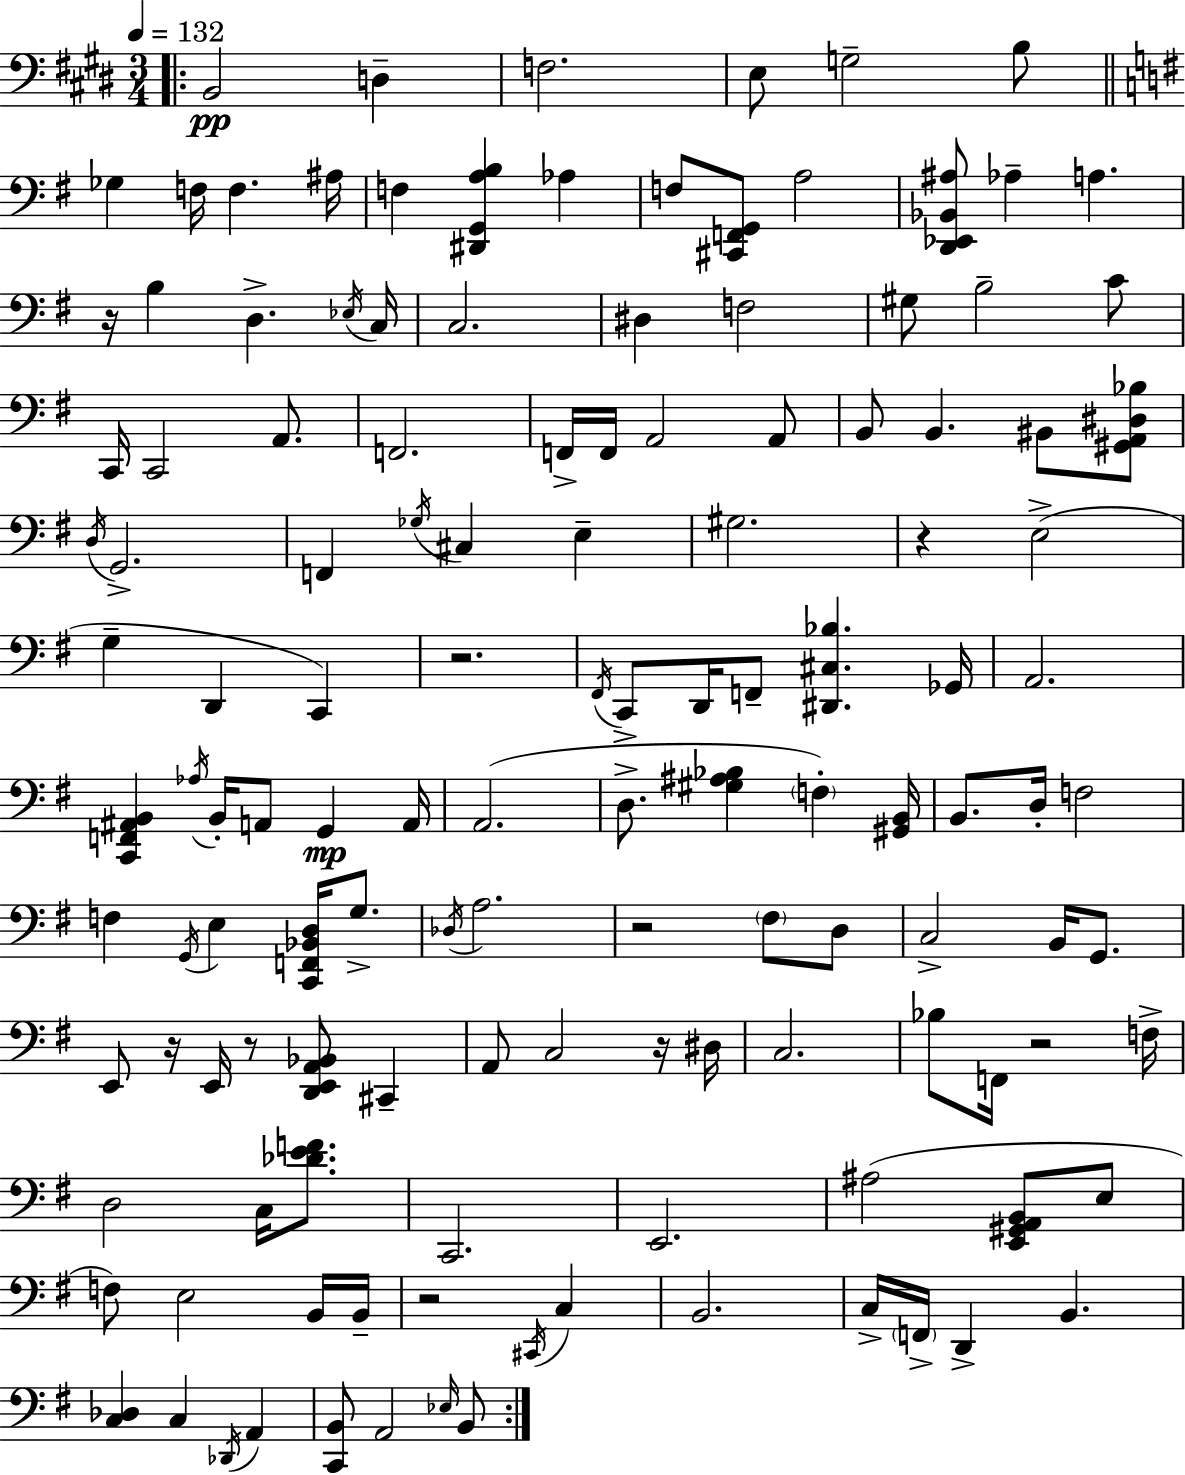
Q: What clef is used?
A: bass